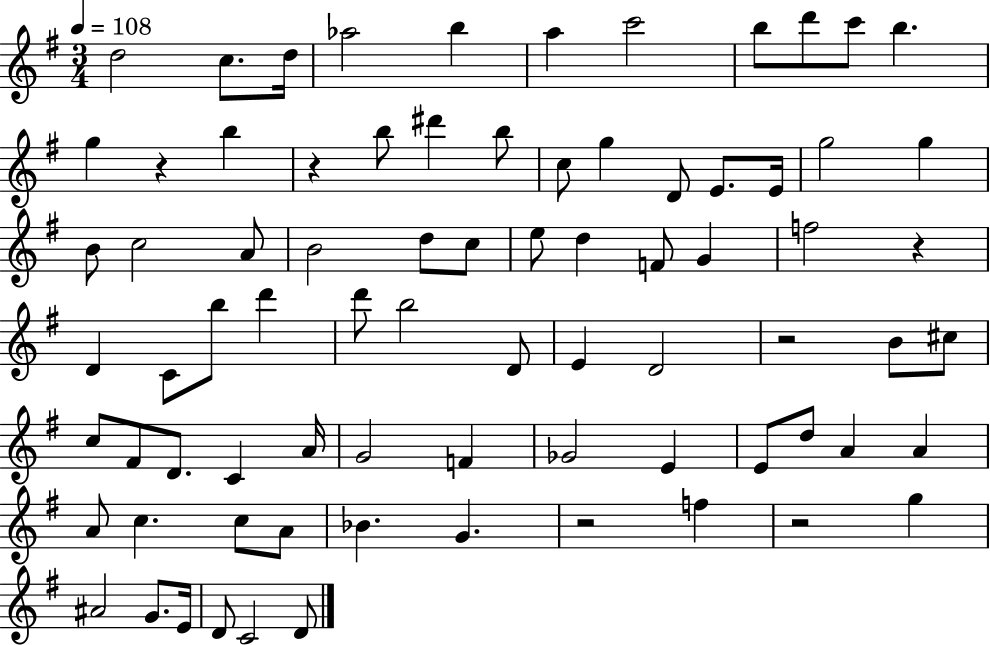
X:1
T:
M:3/4
L:1/8
Q:1/4=108
K:G
d4 c3/2 d/2 | _a4 b2 | a2 c'4 | b d' c' b3 |
g2 z2 b2 | z2 b ^d'2 b | c g2 D E3/2 E/2 | g4 g2 |
B c4 A | B4 d c | e d2 =F G2 | =f4 z2 |
D2 C b d'2 | d' b4 D | E2 D4 | z4 B ^c |
c F D3/2 C2 A/2 | G4 =F2 | _G4 E2 | E d A2 A2 |
A c3 c A | _B3 G3 | z4 =f2 | z4 g2 |
^A4 G3/2 E/2 | D C4 D |]